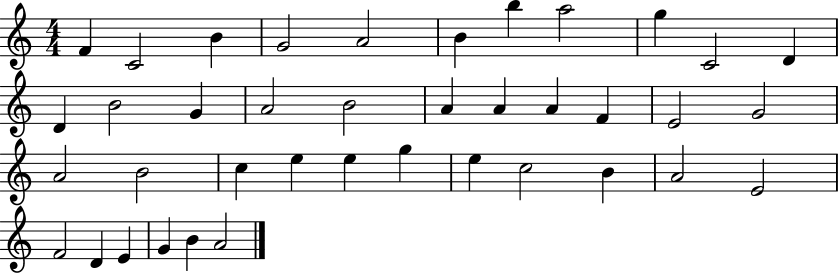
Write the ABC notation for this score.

X:1
T:
M:4/4
L:1/8
K:C
F2 C4 B2 | G4 A4 | B2 b2 a4 | g2 C4 D2 |
D2 B4 G2 | A4 B4 | A2 A2 A2 F2 | E4 G4 |
A4 B4 | c2 e2 e2 g2 | e2 c4 B2 | A4 E4 |
F4 D2 E2 | G2 B2 A4 |]